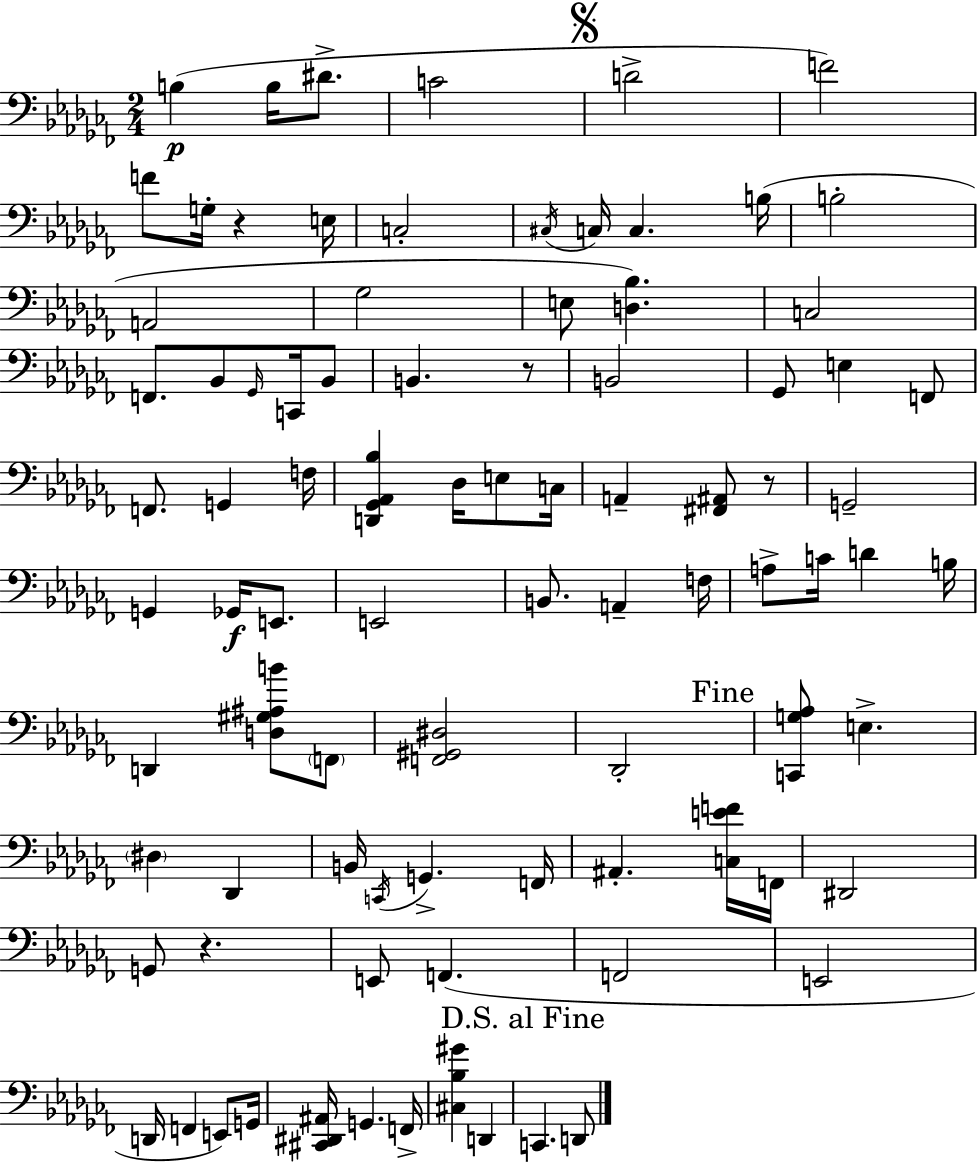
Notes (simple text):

B3/q B3/s D#4/e. C4/h D4/h F4/h F4/e G3/s R/q E3/s C3/h {C#3/s} C3/s C3/q. B3/s B3/h A2/h Gb3/h E3/e [D3,Bb3]/q. C3/h F2/e. Bb2/e {Gb2/s} C2/s Bb2/e B2/q. R/e B2/h Gb2/e E3/q F2/e F2/e. G2/q F3/s [D2,Gb2,Ab2,Bb3]/q Db3/s E3/e C3/s A2/q [F#2,A#2]/e R/e G2/h G2/q Gb2/s E2/e. E2/h B2/e. A2/q F3/s A3/e C4/s D4/q B3/s D2/q [D3,G#3,A#3,B4]/e F2/e [F2,G#2,D#3]/h Db2/h [C2,G3,Ab3]/e E3/q. D#3/q Db2/q B2/s {C2/s} G2/q. F2/s A#2/q. [C3,E4,F4]/s F2/s D#2/h G2/e R/q. E2/e F2/q. F2/h E2/h D2/s F2/q E2/e G2/s [C#2,D#2,A#2]/s G2/q. F2/s [C#3,Bb3,G#4]/q D2/q C2/q. D2/e